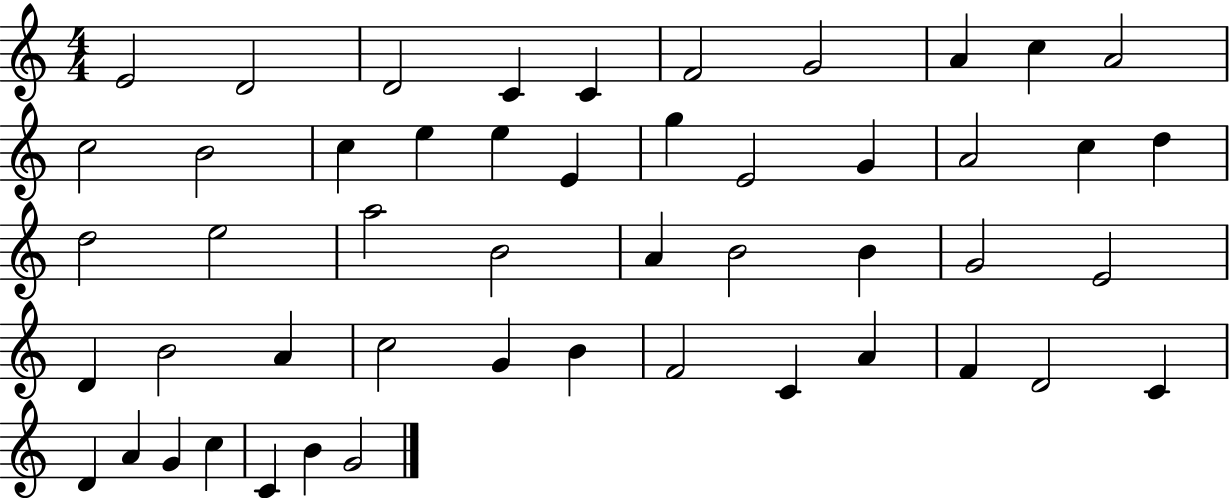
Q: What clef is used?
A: treble